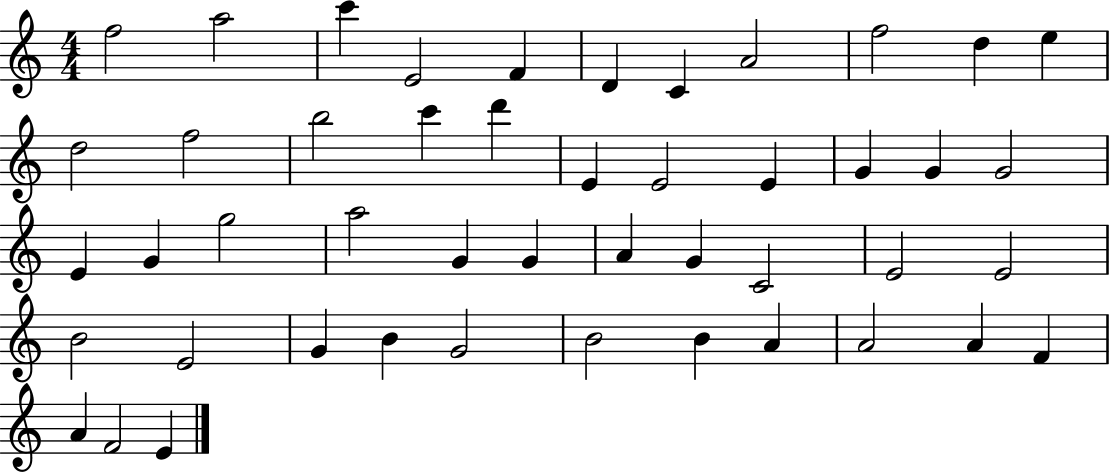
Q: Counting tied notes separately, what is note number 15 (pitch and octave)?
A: C6